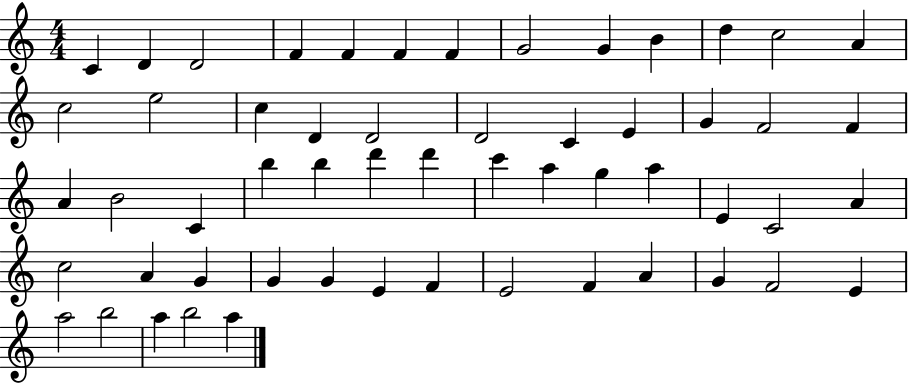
{
  \clef treble
  \numericTimeSignature
  \time 4/4
  \key c \major
  c'4 d'4 d'2 | f'4 f'4 f'4 f'4 | g'2 g'4 b'4 | d''4 c''2 a'4 | \break c''2 e''2 | c''4 d'4 d'2 | d'2 c'4 e'4 | g'4 f'2 f'4 | \break a'4 b'2 c'4 | b''4 b''4 d'''4 d'''4 | c'''4 a''4 g''4 a''4 | e'4 c'2 a'4 | \break c''2 a'4 g'4 | g'4 g'4 e'4 f'4 | e'2 f'4 a'4 | g'4 f'2 e'4 | \break a''2 b''2 | a''4 b''2 a''4 | \bar "|."
}